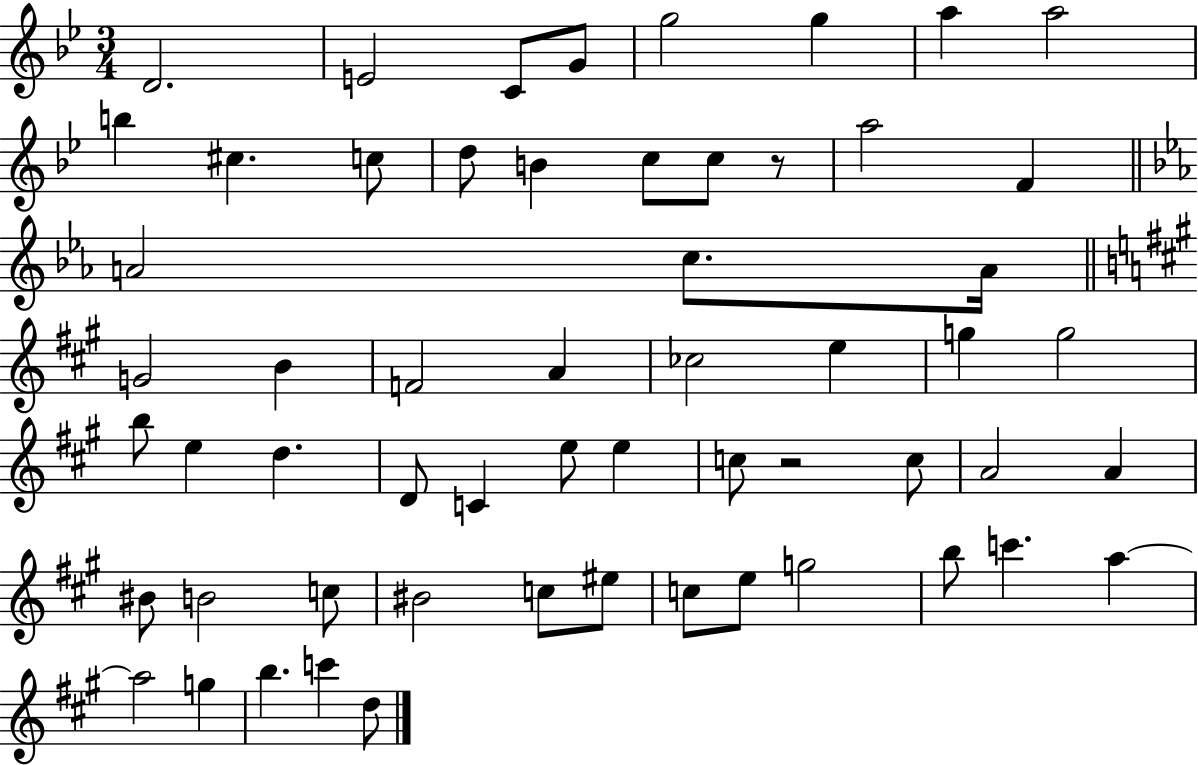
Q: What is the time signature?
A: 3/4